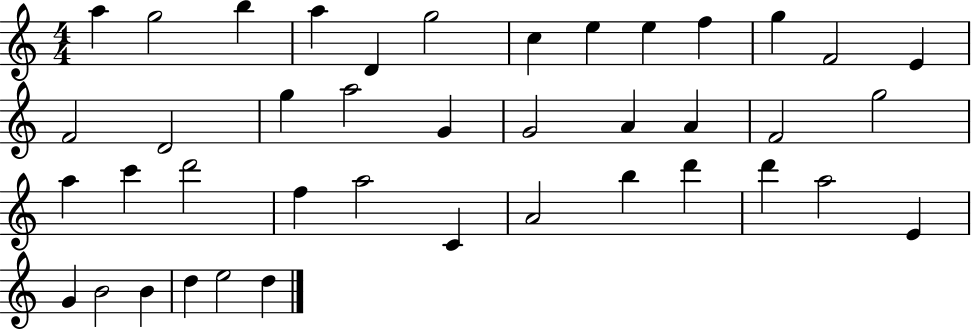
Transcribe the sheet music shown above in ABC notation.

X:1
T:
M:4/4
L:1/8
K:C
a2 g4 b2 | a2 D2 g4 | c2 e2 e2 f2 | g2 F4 E2 |
F4 D4 | g2 a4 G2 | G4 A2 A2 | F4 g4 |
a2 c'2 d'4 | f2 a4 C2 | A4 b2 d'2 | d'2 a4 E2 |
G2 B4 B2 | d2 e4 d2 |]